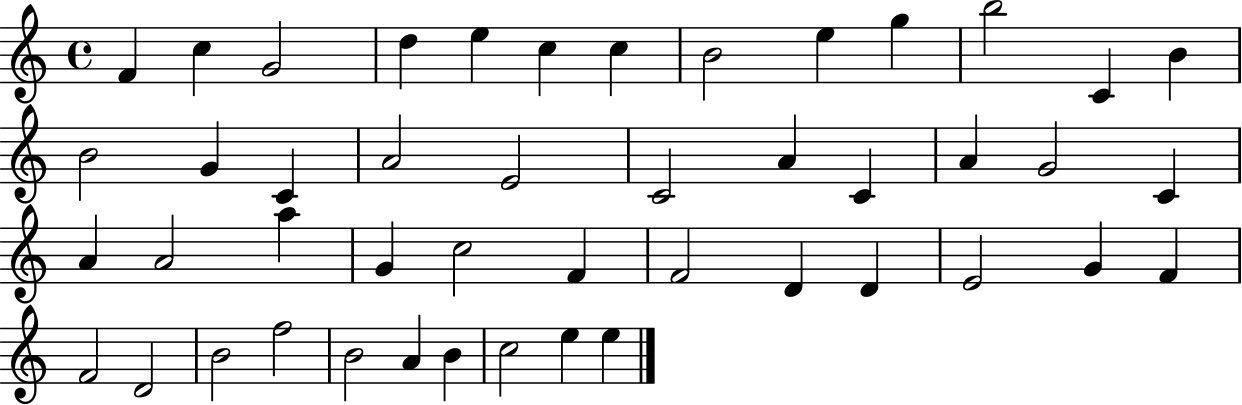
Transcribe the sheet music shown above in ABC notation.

X:1
T:
M:C
L:1/8
K:C
F2 c2 G4 | d2 e2 c2 c2 | B4 e2 g2 | b4 C2 B2 |
B4 G2 C2 | A4 E4 | C4 A2 C2 | A2 G4 C2 |
A2 A4 a2 | G2 c4 F2 | F4 D2 D2 | E4 G2 F2 |
F4 D4 | B4 f4 | B4 A2 B2 | c4 e2 e2 |]